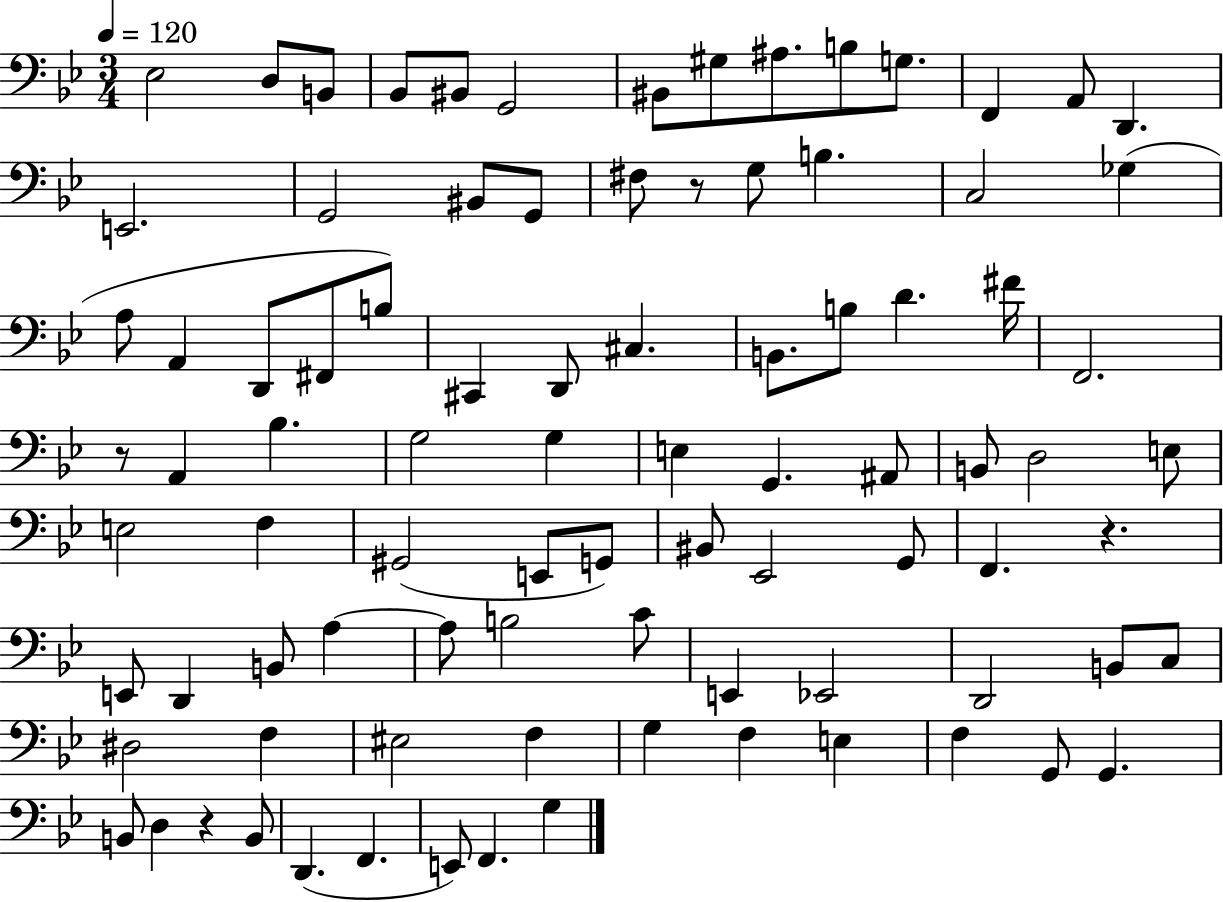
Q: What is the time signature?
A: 3/4